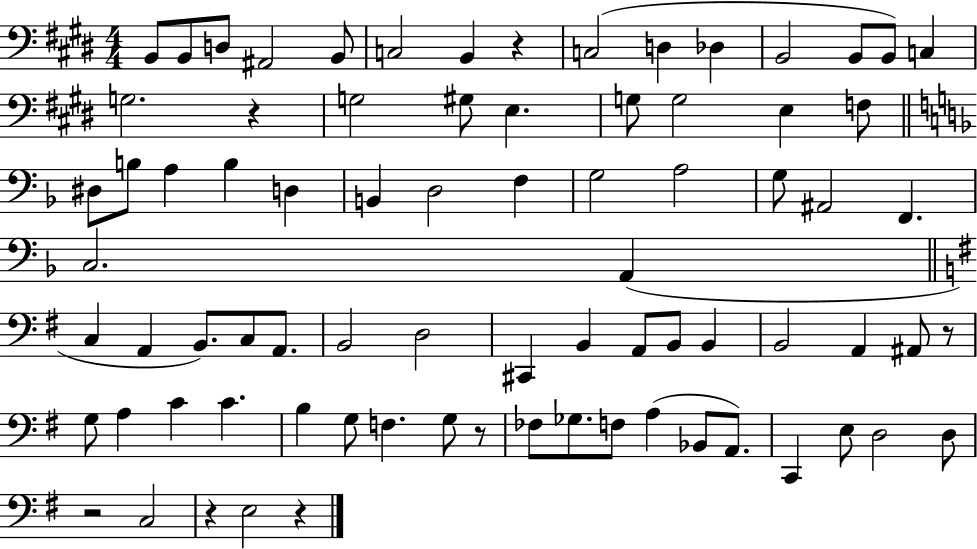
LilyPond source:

{
  \clef bass
  \numericTimeSignature
  \time 4/4
  \key e \major
  b,8 b,8 d8 ais,2 b,8 | c2 b,4 r4 | c2( d4 des4 | b,2 b,8 b,8) c4 | \break g2. r4 | g2 gis8 e4. | g8 g2 e4 f8 | \bar "||" \break \key f \major dis8 b8 a4 b4 d4 | b,4 d2 f4 | g2 a2 | g8 ais,2 f,4. | \break c2. a,4( | \bar "||" \break \key g \major c4 a,4 b,8.) c8 a,8. | b,2 d2 | cis,4 b,4 a,8 b,8 b,4 | b,2 a,4 ais,8 r8 | \break g8 a4 c'4 c'4. | b4 g8 f4. g8 r8 | fes8 ges8. f8 a4( bes,8 a,8.) | c,4 e8 d2 d8 | \break r2 c2 | r4 e2 r4 | \bar "|."
}